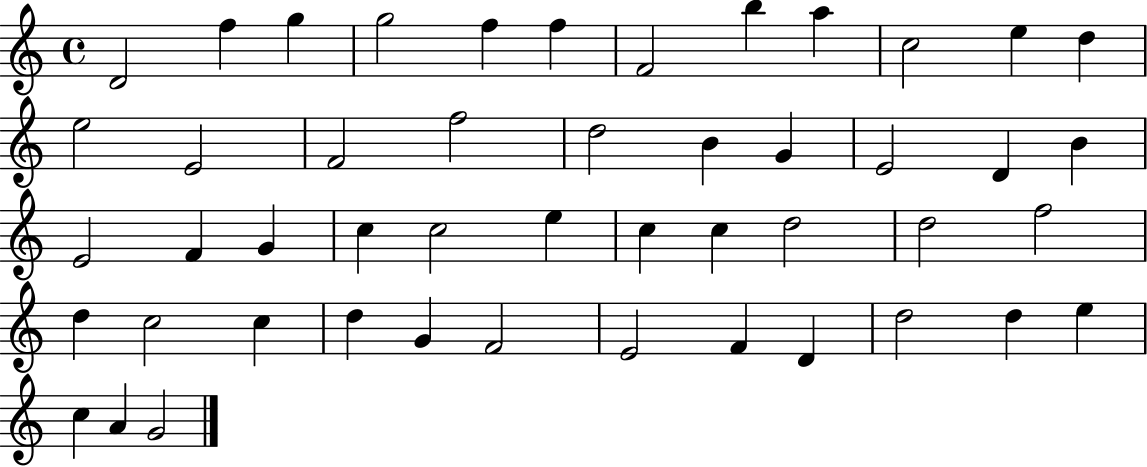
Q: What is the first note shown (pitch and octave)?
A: D4